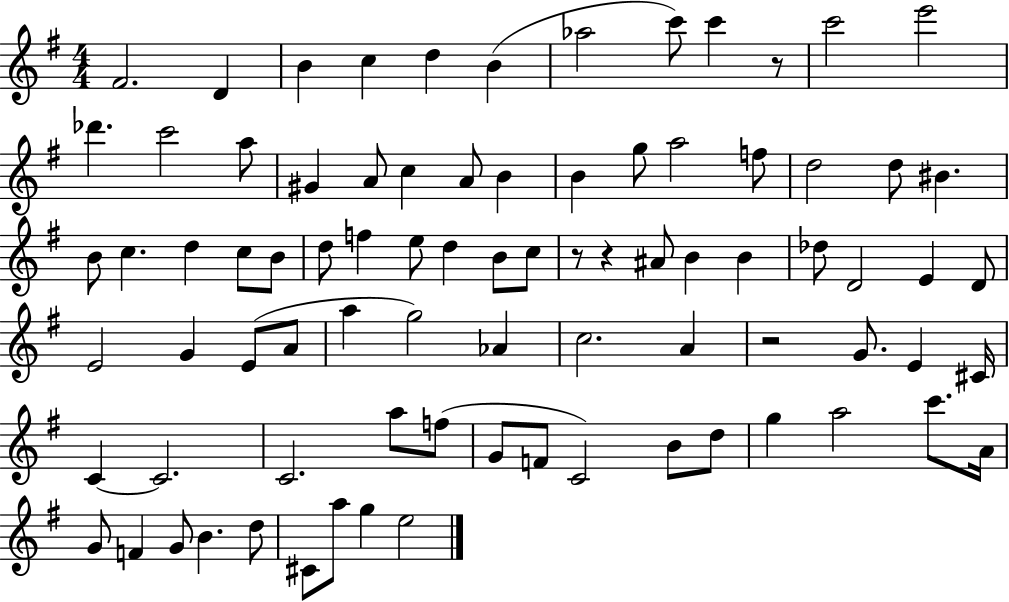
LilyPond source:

{
  \clef treble
  \numericTimeSignature
  \time 4/4
  \key g \major
  fis'2. d'4 | b'4 c''4 d''4 b'4( | aes''2 c'''8) c'''4 r8 | c'''2 e'''2 | \break des'''4. c'''2 a''8 | gis'4 a'8 c''4 a'8 b'4 | b'4 g''8 a''2 f''8 | d''2 d''8 bis'4. | \break b'8 c''4. d''4 c''8 b'8 | d''8 f''4 e''8 d''4 b'8 c''8 | r8 r4 ais'8 b'4 b'4 | des''8 d'2 e'4 d'8 | \break e'2 g'4 e'8( a'8 | a''4 g''2) aes'4 | c''2. a'4 | r2 g'8. e'4 cis'16 | \break c'4~ c'2. | c'2. a''8 f''8( | g'8 f'8 c'2) b'8 d''8 | g''4 a''2 c'''8. a'16 | \break g'8 f'4 g'8 b'4. d''8 | cis'8 a''8 g''4 e''2 | \bar "|."
}